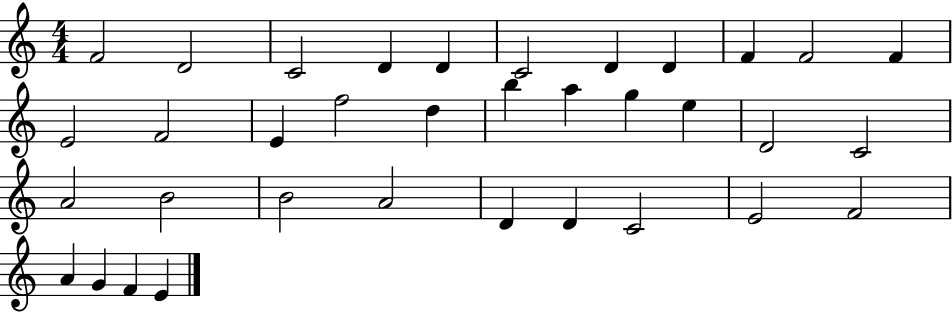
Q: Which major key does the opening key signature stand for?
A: C major